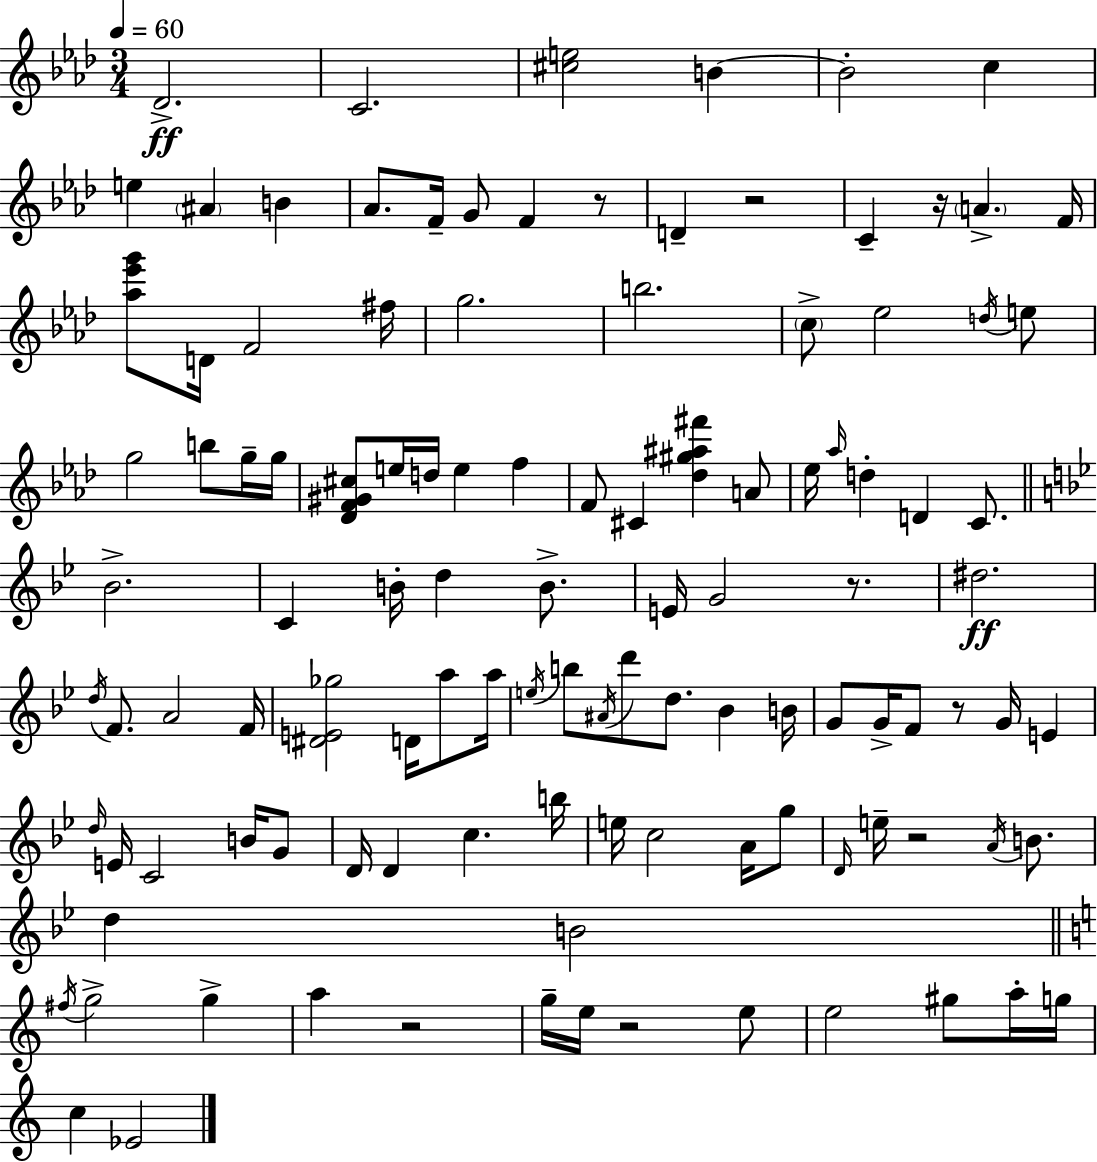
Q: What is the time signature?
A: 3/4